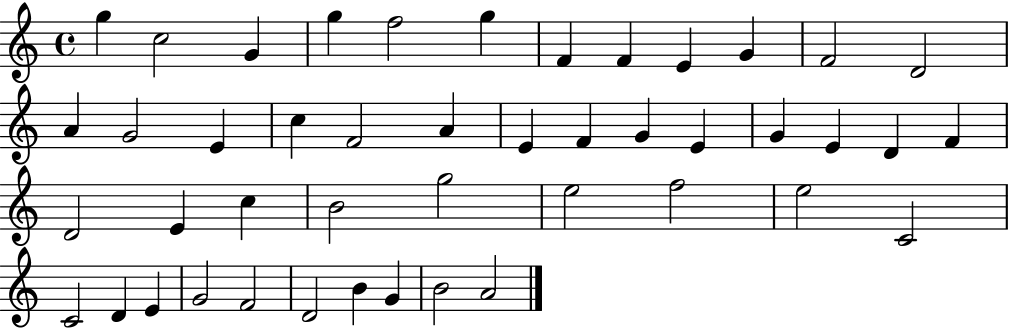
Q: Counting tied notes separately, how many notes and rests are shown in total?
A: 45